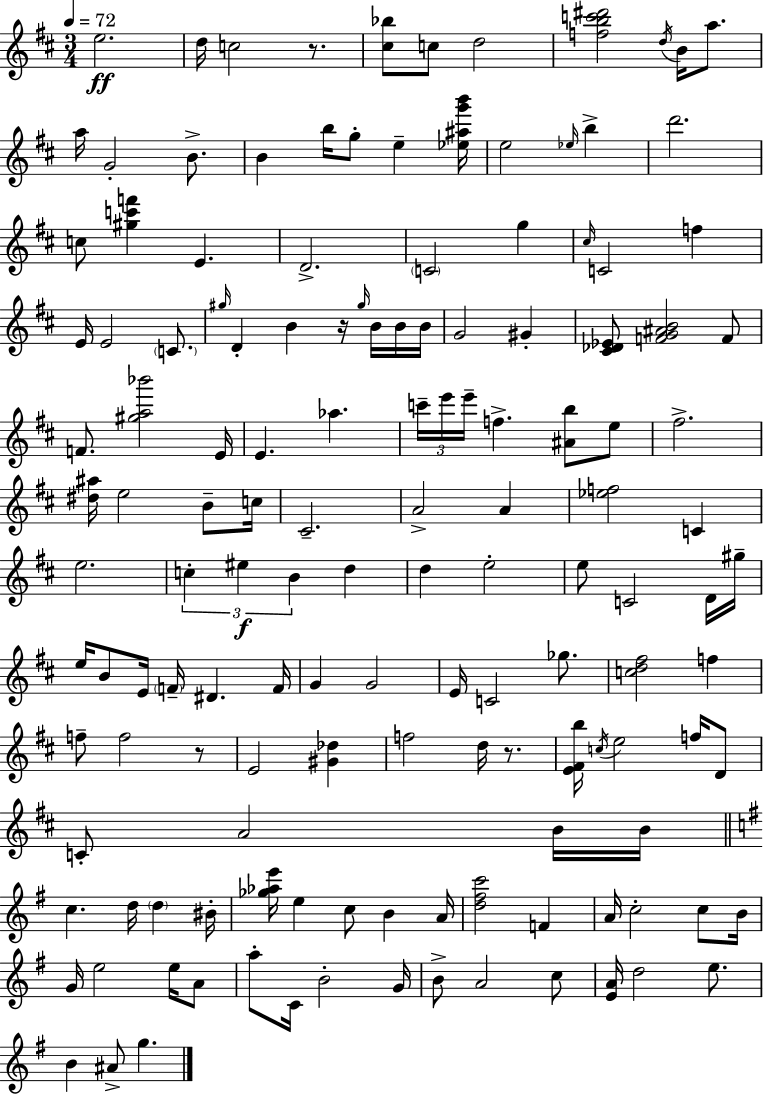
{
  \clef treble
  \numericTimeSignature
  \time 3/4
  \key d \major
  \tempo 4 = 72
  e''2.\ff | d''16 c''2 r8. | <cis'' bes''>8 c''8 d''2 | <f'' b'' c''' dis'''>2 \acciaccatura { d''16 } b'16 a''8. | \break a''16 g'2-. b'8.-> | b'4 b''16 g''8-. e''4-- <ees'' ais'' g''' b'''>16 | e''2 \grace { ees''16 } b''4-> | d'''2. | \break c''8 <gis'' c''' f'''>4 e'4. | d'2.-> | \parenthesize c'2 g''4 | \grace { cis''16 } c'2 f''4 | \break e'16 e'2 \parenthesize c'8. | \grace { gis''16 } d'4-. b'4 r16 \grace { gis''16 } b'16 b'16 b'16 | g'2 gis'4-. | <cis' des' ees'>8 <f' g' ais' b'>2 f'8 | \break f'8. <gis'' a'' bes'''>2 e'16 | e'4. aes''4. | \tuplet 3/2 { c'''16-- e'''16 e'''16-- } f''4.-> <ais' b''>8 e''8 | fis''2.-> | \break <dis'' ais''>16 e''2 b'8-- c''16 | cis'2.-- | a'2-> a'4 | <ees'' f''>2 c'4 | \break e''2. | \tuplet 3/2 { c''4-. eis''4\f b'4 } d''4 | d''4 e''2-. | e''8 c'2 d'16 gis''16-- | \break e''16 b'8 e'16 \parenthesize f'16-- dis'4. f'16 | g'4 g'2 | e'16 c'2 ges''8. | <c'' d'' fis''>2 f''4 | \break f''8-- f''2 r8 | e'2 <gis' des''>4 | f''2 d''16 r8. | <e' fis' b''>16 \acciaccatura { c''16 } e''2 f''16 d'8 | \break c'8-. a'2 b'16 b'16 | \bar "||" \break \key g \major c''4. d''16 \parenthesize d''4 bis'16-. | <ges'' aes'' e'''>16 e''4 c''8 b'4 a'16 | <d'' fis'' c'''>2 f'4 | a'16 c''2-. c''8 b'16 | \break g'16 e''2 e''16 a'8 | a''8-. c'16 b'2-. g'16 | b'8-> a'2 c''8 | <e' a'>16 d''2 e''8. | \break b'4 ais'8-> g''4. | \bar "|."
}